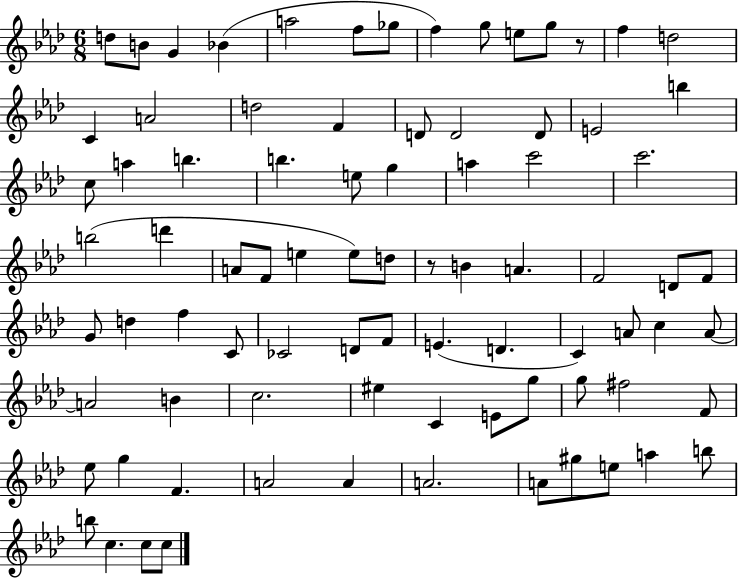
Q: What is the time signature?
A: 6/8